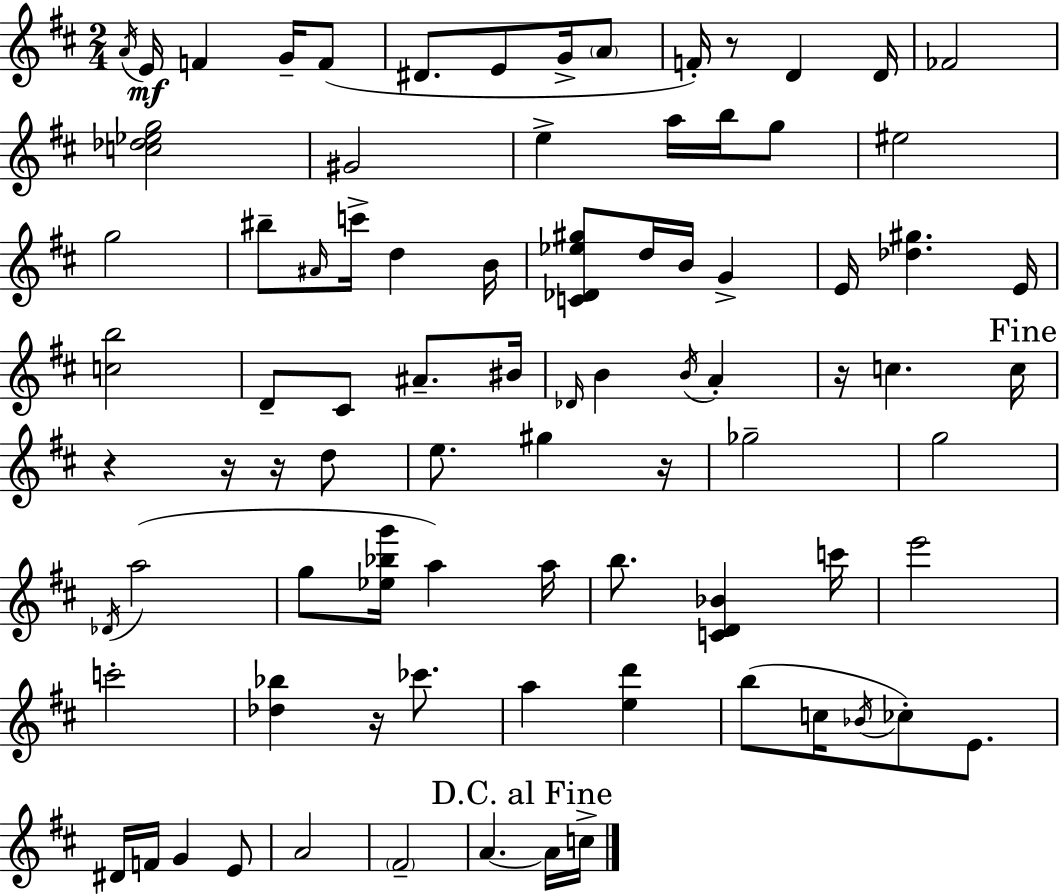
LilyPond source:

{
  \clef treble
  \numericTimeSignature
  \time 2/4
  \key d \major
  \acciaccatura { a'16 }\mf e'16 f'4 g'16-- f'8( | dis'8. e'8 g'16-> \parenthesize a'8 | f'16-.) r8 d'4 d'16 | fes'2 | \break <c'' des'' ees'' g''>2 | gis'2 | e''4-> a''16 b''16 g''8 | eis''2 | \break g''2 | bis''8-- \grace { ais'16 } c'''16-> d''4 b'16 | <c' des' ees'' gis''>8 d''16 b'16 g'4-> | e'16 <des'' gis''>4. e'16 | \break <c'' b''>2 | d'8-- cis'8 ais'8.-- bis'16 | \grace { des'16 } b'4 \acciaccatura { b'16 } a'4-. | r16 c''4. c''16 | \break \once \override Score.RehearsalMark.break-visibility = #begin-of-line-invisible \once \override Score.RehearsalMark.self-alignment-X = #RIGHT \mark "Fine" r4 r16 r16 d''8 | e''8. gis''4 r16 | ges''2-- | g''2 | \break \acciaccatura { des'16 } a''2( | g''8 <ees'' bes'' g'''>16 a''4) a''16 | b''8. <c' d' bes'>4 c'''16 | e'''2 | \break c'''2-. | <des'' bes''>4 r16 ces'''8. | a''4 <e'' d'''>4 | b''8( c''16 \acciaccatura { bes'16 } ces''8-.) e'8. | \break dis'16 f'16 g'4 e'8 | a'2 | \parenthesize fis'2-- | a'4.~ a'16 c''16-> | \break \once \override Score.RehearsalMark.break-visibility = #begin-of-line-invisible \once \override Score.RehearsalMark.self-alignment-X = #RIGHT \mark "D.C. al Fine" \bar "|."
}